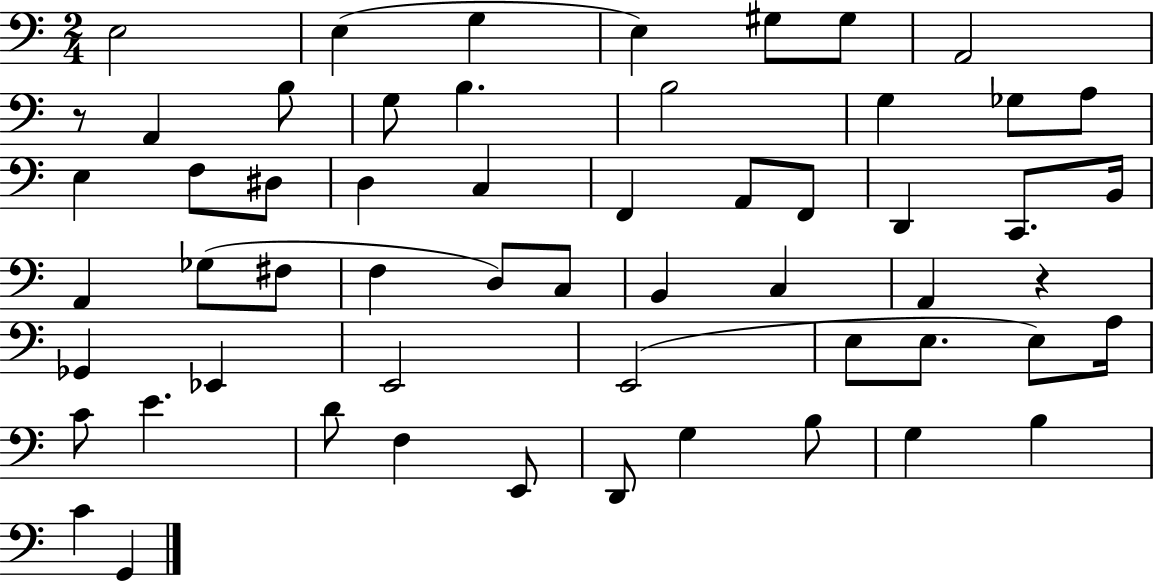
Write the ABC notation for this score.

X:1
T:
M:2/4
L:1/8
K:C clef=bass
E,4 | (E,2 G,2 | E,2) ^G, ^G, | A,,4 |
z A,,2 B, | G, B,3 | B,4 | G,2 _G, A, |
E,2 F, ^D, | D,2 C,2 | F,,2 A,, F,, | D,,2 C,,3/2 B,,/2 |
A,,2 (_G, ^F, | F,2 D,) C, | B,,2 C,2 | A,,2 z2 |
_G,,2 _E,,2 | E,,4 | (E,,4 | E, E,3/2 E,) A,/2 |
C E3 | D F,2 E,, | D,, G,2 B, | G,2 B,2 |
C2 G,,2 |]